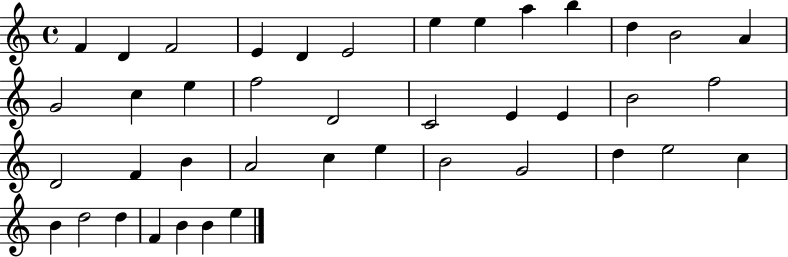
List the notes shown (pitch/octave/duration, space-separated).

F4/q D4/q F4/h E4/q D4/q E4/h E5/q E5/q A5/q B5/q D5/q B4/h A4/q G4/h C5/q E5/q F5/h D4/h C4/h E4/q E4/q B4/h F5/h D4/h F4/q B4/q A4/h C5/q E5/q B4/h G4/h D5/q E5/h C5/q B4/q D5/h D5/q F4/q B4/q B4/q E5/q